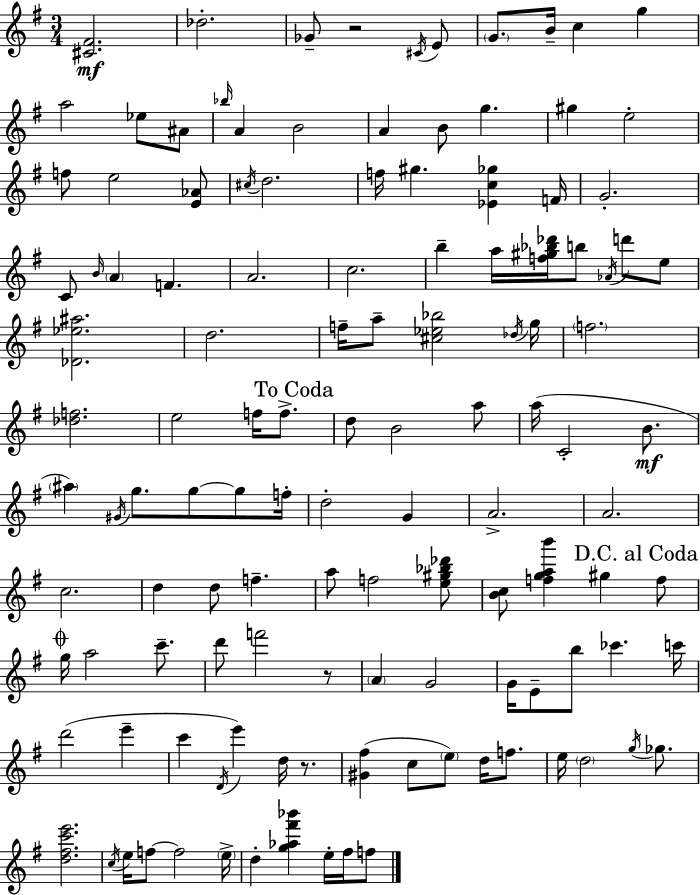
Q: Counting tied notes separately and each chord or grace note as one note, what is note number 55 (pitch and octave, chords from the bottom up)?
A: F5